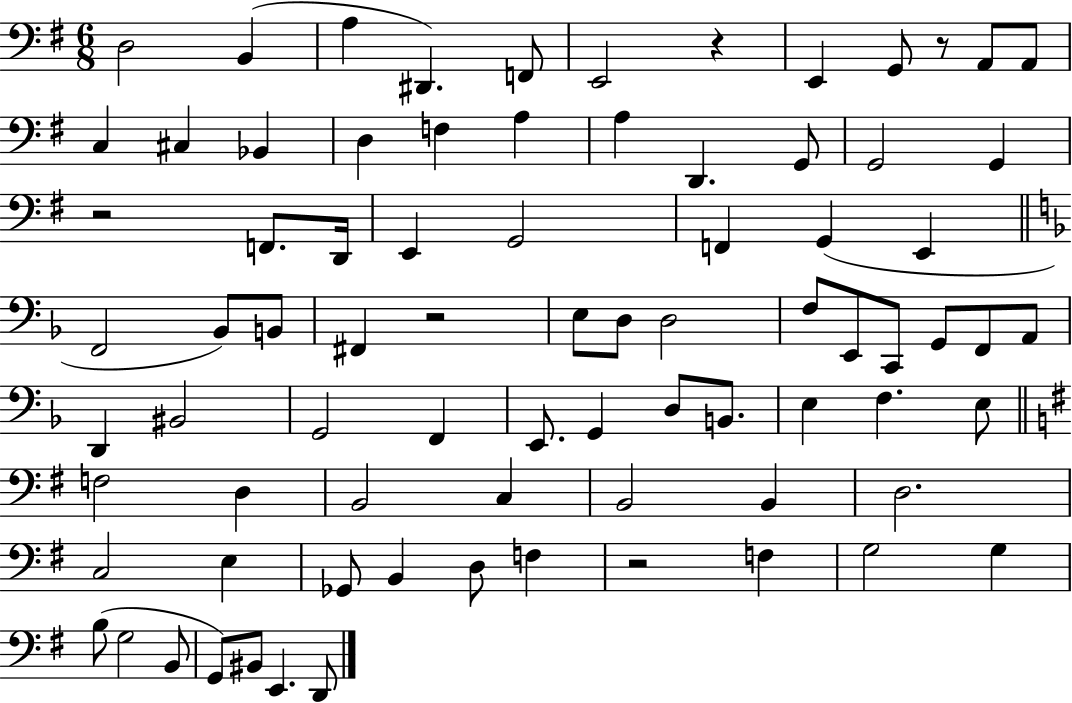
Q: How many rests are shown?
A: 5